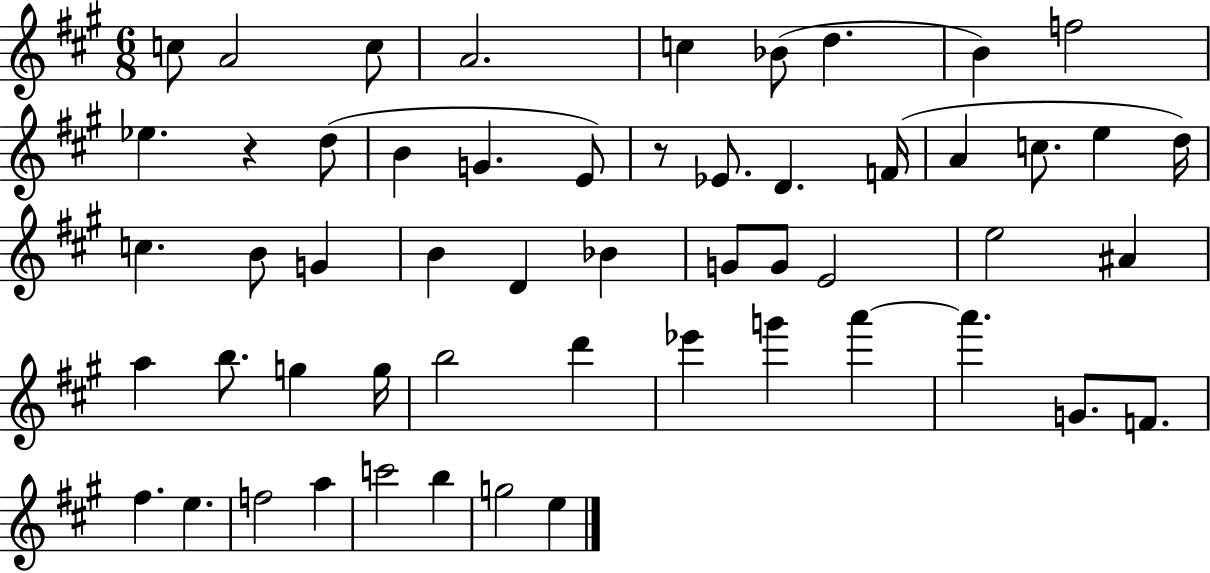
X:1
T:
M:6/8
L:1/8
K:A
=c A4 =c | A6 | =c2 (_B d3 | B2) =f4 |
_e3 z2 (d | B2 =G3 E) | z _E3/2 D3 (=F/2 | A2 =c3/2 e2 d/2) |
=c3 B =G2 | B2 D2 _B2 | =G =G E4 | e4 ^A2 |
a2 b3/2 =g2 =g/2 | b4 d'2 | _e'2 =g'2 a'2- | a'3 =G3/2 =F3/2 |
f3 e3 | =f4 a2 | =c'4 b2 | =g4 e2 |]